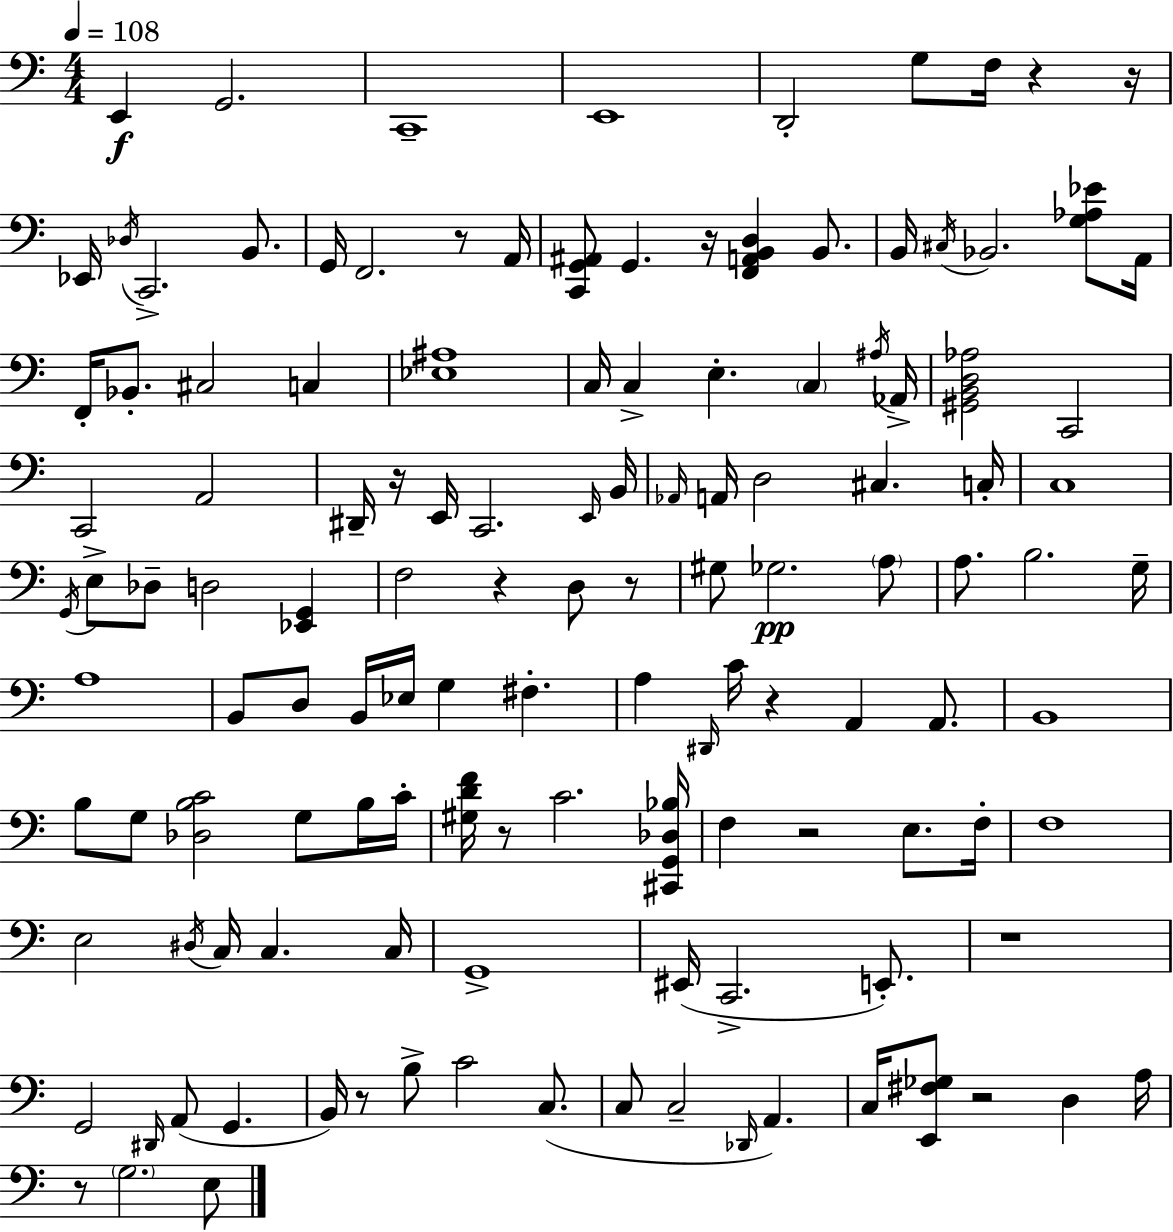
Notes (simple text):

E2/q G2/h. C2/w E2/w D2/h G3/e F3/s R/q R/s Eb2/s {Db3/s} C2/h. B2/e. G2/s F2/h. R/e A2/s [C2,G2,A#2]/e G2/q. R/s [F2,A2,B2,D3]/q B2/e. B2/s {C#3/s} Bb2/h. [G3,Ab3,Eb4]/e A2/s F2/s Bb2/e. C#3/h C3/q [Eb3,A#3]/w C3/s C3/q E3/q. C3/q {A#3/s} Ab2/s [G#2,B2,D3,Ab3]/h C2/h C2/h A2/h D#2/s R/s E2/s C2/h. {E2/s} B2/s {Ab2/s} A2/s D3/h C#3/q. C3/s C3/w {G2/s} E3/e Db3/e D3/h [Eb2,G2]/q F3/h R/q D3/e R/e G#3/e Gb3/h. A3/e A3/e. B3/h. G3/s A3/w B2/e D3/e B2/s Eb3/s G3/q F#3/q. A3/q {D#2/s} C4/s R/q A2/q A2/e. B2/w B3/e G3/e [Db3,B3,C4]/h G3/e B3/s C4/s [G#3,D4,F4]/s R/e C4/h. [C#2,G2,Db3,Bb3]/s F3/q R/h E3/e. F3/s F3/w E3/h {D#3/s} C3/s C3/q. C3/s G2/w E#2/s C2/h. E2/e. R/w G2/h {D#2/s} A2/e G2/q. B2/s R/e B3/e C4/h C3/e. C3/e C3/h {Db2/s} A2/q. C3/s [E2,F#3,Gb3]/e R/h D3/q A3/s R/e G3/h. E3/e